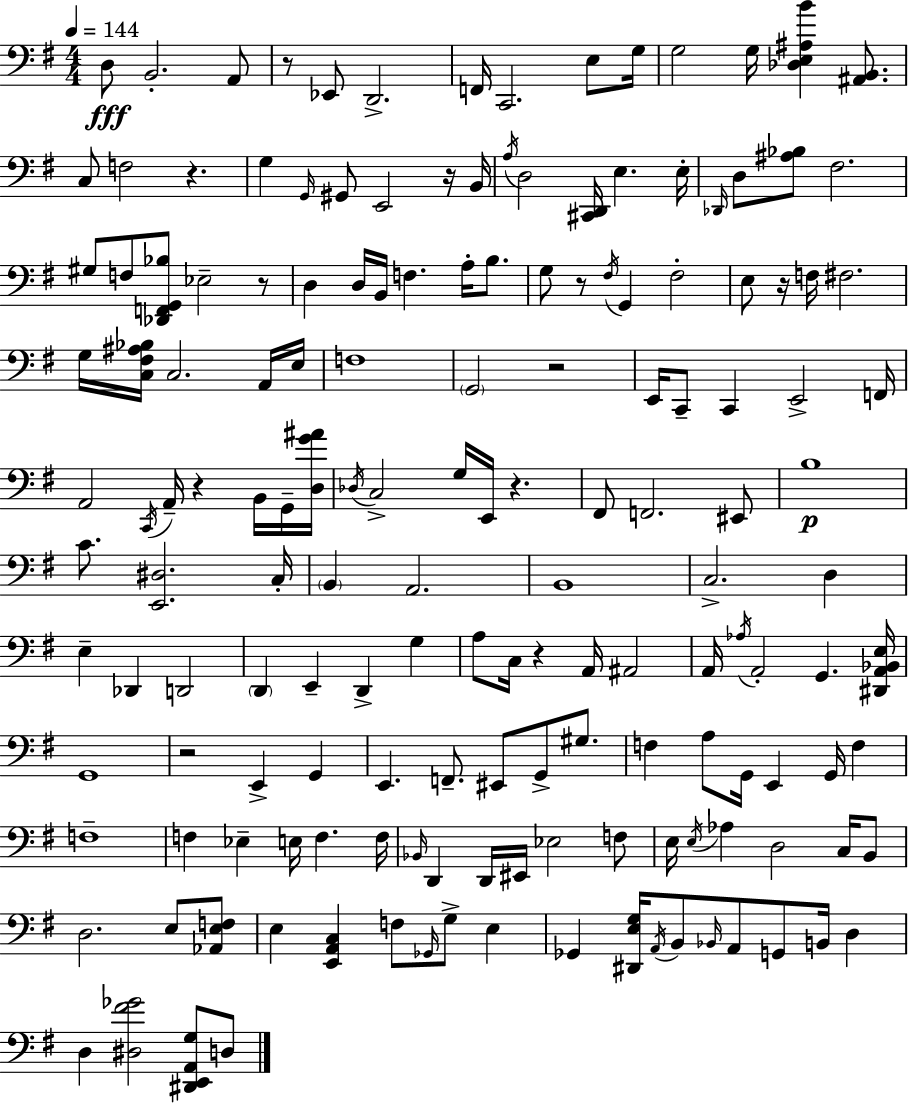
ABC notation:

X:1
T:
M:4/4
L:1/8
Q:1/4=144
K:G clef=bass
!fff!D, .B,,6 A,, | z _E,, !accent!D,,6 | =F,,/2 C,,6 E, G,/2 | G,4 G,/2 [_D,E,^A,B]2 [^A,,B,,]3/2 |
C, =F,4 z3 | G,2 {G,,/2} ^G,, E,,4 z/2 B,,/2 | {/A,/2} D,4 [^C,,D,,]/2 E,3 .E,/2 | {_D,,/2} =D, [^A,_B,] F,6 |
^G, =F, [_D,,=F,,=G,,_B,] !tenuto!_E,4 z | D,2 D,/2 B,,/2 =F,3 .A,/2 B,3/2 | G, z {/F,/2} G,,2 .F,4 | E, z/2 =F,/2 ^F,6 |
G,/2 [C,F,^A,_B,]/2 C,6 =A,,/2 E,/2 | =F,8 | G,,4 z4 | E,,/2 !tenuto!C,, C,,2 !accent!E,,4 =F,,/2 |
A,,4 {/C,,/2} !tenuto!A,,/2 z2 B,,/2 !tenuto!G,,/2 [D,G^A]/2 | {/_D,/2} !accent!C,4 G,/2 E,,/2 z3 | F,, =F,,6 ^E,, | !p!B,8 |
C3/2 [E,,^D,]6 .C,/2 | B,,2 A,,6 | B,,8 | !accent!C,6 D,2 |
!tenuto!E,2 _D,,2 =D,,4 | D,,2 !tenuto!E,,2 !accent!D,,2 G,2 | A, C,/2 z2 A,,/2 ^A,,4 | A,,/2 {/_A,/2} .=A,,4 G,,3 [^D,,=A,,_B,,E,]/2 |
G,,8 | z4 !accent!E,,2 G,,2 | E,,3 !tenuto!=F,,3/2 ^E,, !accent!G,, ^G,3/2 | =F,2 A, G,,/2 E,,2 G,,/2 =F,2 |
!tenuto!=F,8 | =F,2 !tenuto!_E,2 =E,/2 =F,3 =F,/2 | {_B,,/2} D,,2 D,,/2 ^E,,/2 _E,4 =F, | E,/2 {/E,/2} _A,2 D,4 C,/2 B,, |
D,6 E, [_A,,E,=F,] | E,2 [E,,A,,C,]2 =F, {_G,,/2} !accent!=G, E,2 | _G,,2 [^D,,E,=G,]/2 {/A,,/2} B,, {_B,,/2} A,, =G,, =B,,/2 =D,2 | D,2 [^D,F_G]4 [^D,,E,,A,,=G,] =D, |]